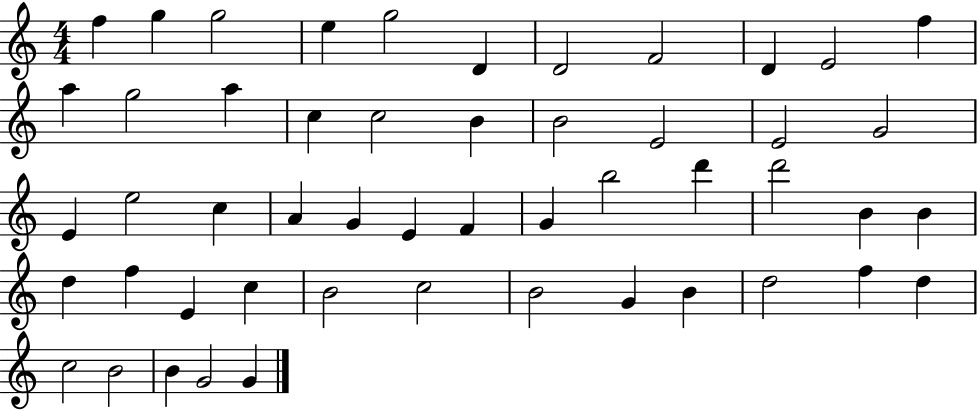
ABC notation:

X:1
T:
M:4/4
L:1/8
K:C
f2 g2 g4 | e2 g4 D2 | D4 F4 | D2 E4 f2 |
a2 g4 a2 | c2 c4 B2 | B4 E4 | E4 G4 |
E2 e4 c2 | A2 G2 E2 F2 | G2 b4 d'2 | d'4 B2 B2 |
d2 f2 E2 c2 | B4 c4 | B4 G2 B2 | d4 f2 d2 |
c4 B4 | B2 G4 G2 |]